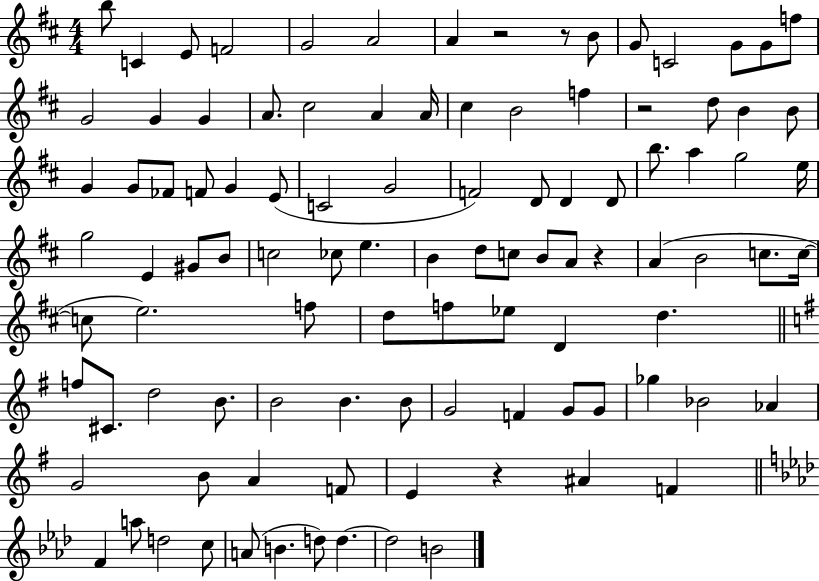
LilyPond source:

{
  \clef treble
  \numericTimeSignature
  \time 4/4
  \key d \major
  b''8 c'4 e'8 f'2 | g'2 a'2 | a'4 r2 r8 b'8 | g'8 c'2 g'8 g'8 f''8 | \break g'2 g'4 g'4 | a'8. cis''2 a'4 a'16 | cis''4 b'2 f''4 | r2 d''8 b'4 b'8 | \break g'4 g'8 fes'8 f'8 g'4 e'8( | c'2 g'2 | f'2) d'8 d'4 d'8 | b''8. a''4 g''2 e''16 | \break g''2 e'4 gis'8 b'8 | c''2 ces''8 e''4. | b'4 d''8 c''8 b'8 a'8 r4 | a'4( b'2 c''8. c''16~ | \break c''8 e''2.) f''8 | d''8 f''8 ees''8 d'4 d''4. | \bar "||" \break \key e \minor f''8 cis'8. d''2 b'8. | b'2 b'4. b'8 | g'2 f'4 g'8 g'8 | ges''4 bes'2 aes'4 | \break g'2 b'8 a'4 f'8 | e'4 r4 ais'4 f'4 | \bar "||" \break \key aes \major f'4 a''8 d''2 c''8 | a'8( b'4. d''8) d''4.~ | d''2 b'2 | \bar "|."
}